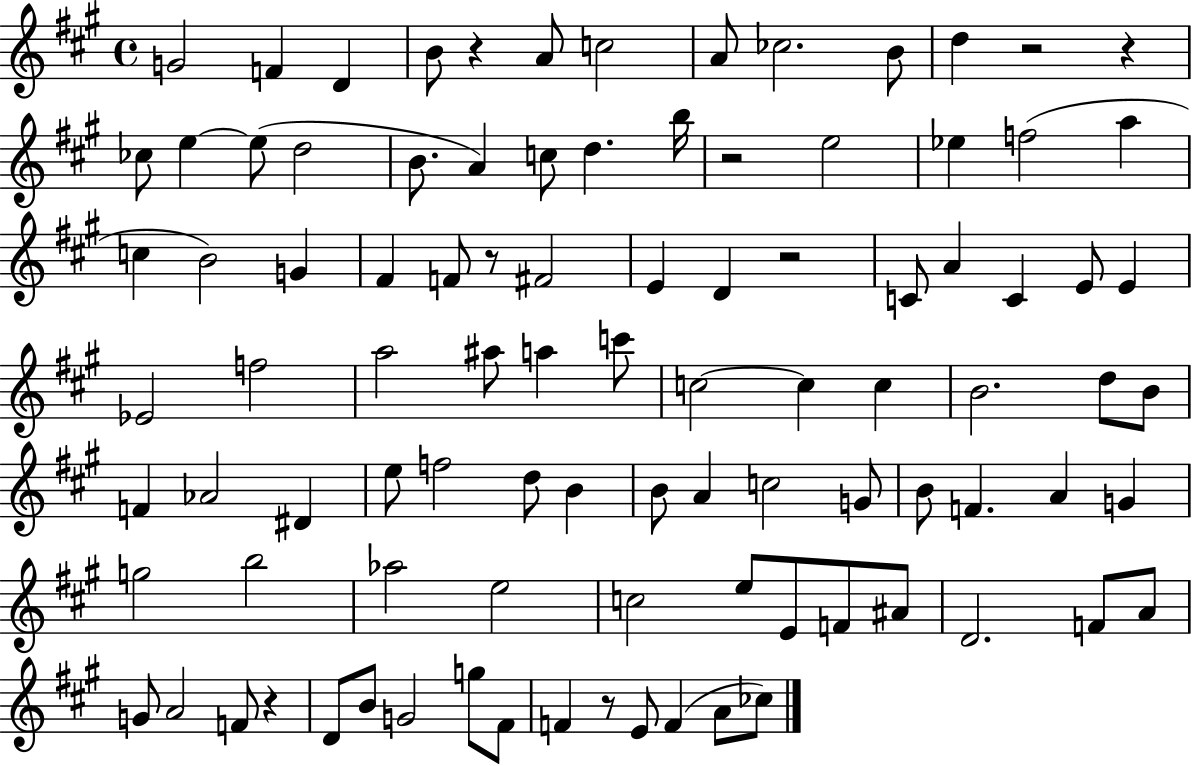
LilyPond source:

{
  \clef treble
  \time 4/4
  \defaultTimeSignature
  \key a \major
  g'2 f'4 d'4 | b'8 r4 a'8 c''2 | a'8 ces''2. b'8 | d''4 r2 r4 | \break ces''8 e''4~ e''8( d''2 | b'8. a'4) c''8 d''4. b''16 | r2 e''2 | ees''4 f''2( a''4 | \break c''4 b'2) g'4 | fis'4 f'8 r8 fis'2 | e'4 d'4 r2 | c'8 a'4 c'4 e'8 e'4 | \break ees'2 f''2 | a''2 ais''8 a''4 c'''8 | c''2~ c''4 c''4 | b'2. d''8 b'8 | \break f'4 aes'2 dis'4 | e''8 f''2 d''8 b'4 | b'8 a'4 c''2 g'8 | b'8 f'4. a'4 g'4 | \break g''2 b''2 | aes''2 e''2 | c''2 e''8 e'8 f'8 ais'8 | d'2. f'8 a'8 | \break g'8 a'2 f'8 r4 | d'8 b'8 g'2 g''8 fis'8 | f'4 r8 e'8 f'4( a'8 ces''8) | \bar "|."
}